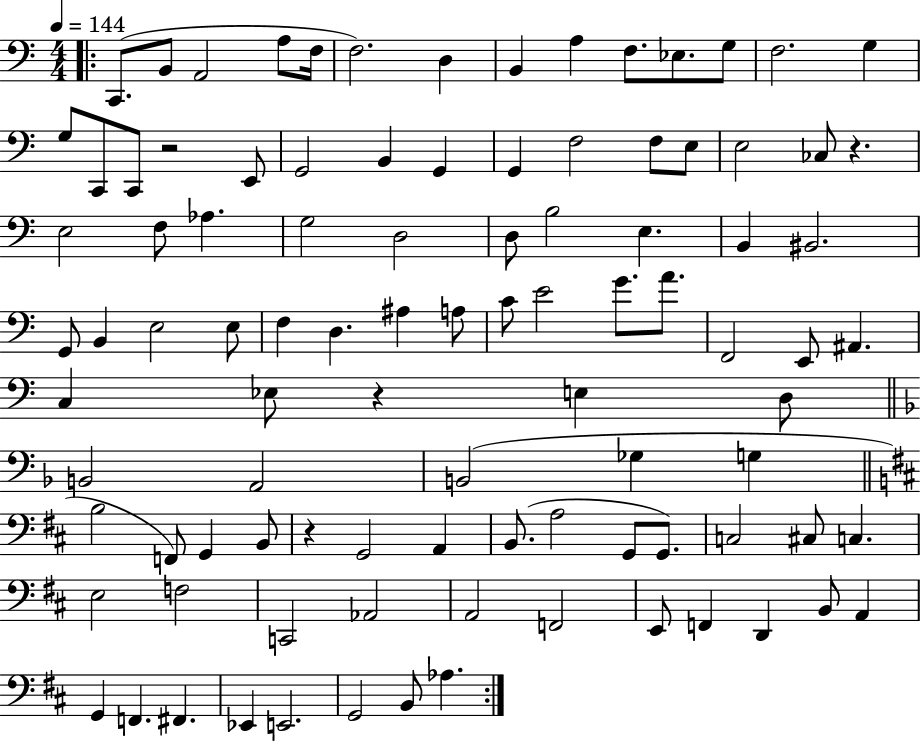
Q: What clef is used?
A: bass